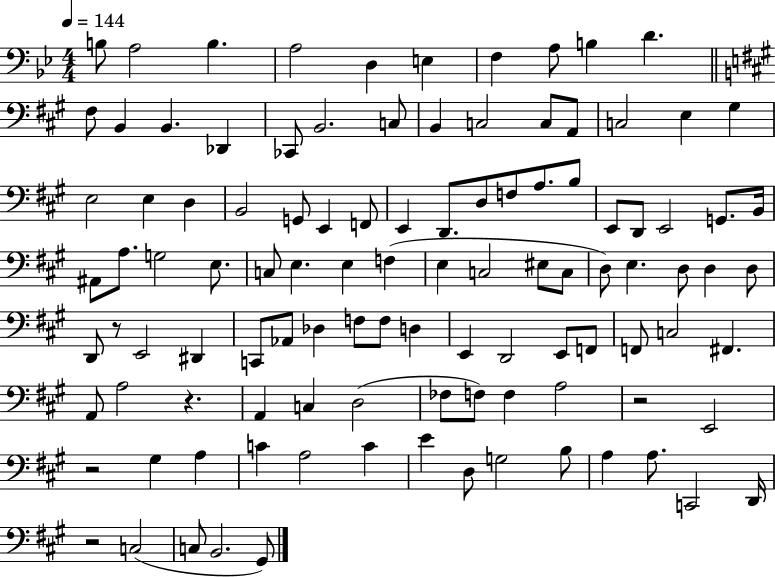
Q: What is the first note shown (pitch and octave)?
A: B3